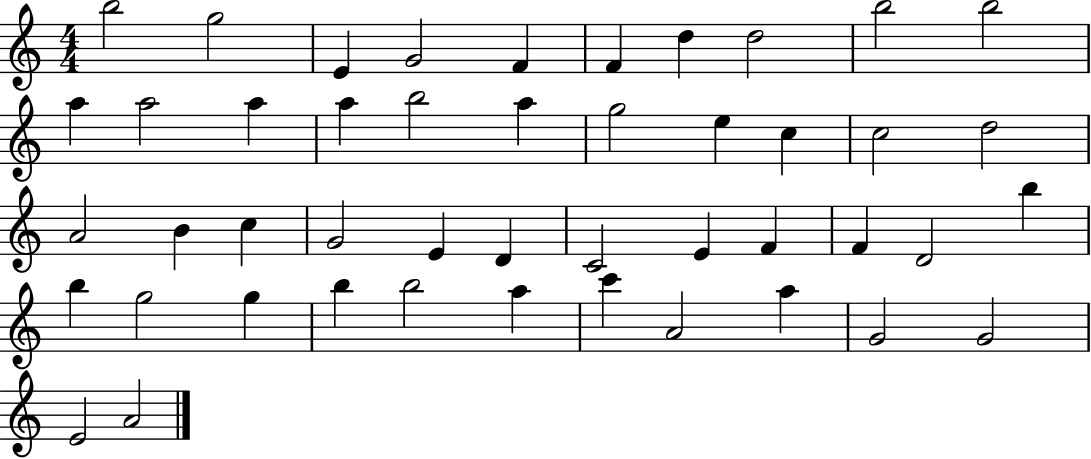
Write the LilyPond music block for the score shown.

{
  \clef treble
  \numericTimeSignature
  \time 4/4
  \key c \major
  b''2 g''2 | e'4 g'2 f'4 | f'4 d''4 d''2 | b''2 b''2 | \break a''4 a''2 a''4 | a''4 b''2 a''4 | g''2 e''4 c''4 | c''2 d''2 | \break a'2 b'4 c''4 | g'2 e'4 d'4 | c'2 e'4 f'4 | f'4 d'2 b''4 | \break b''4 g''2 g''4 | b''4 b''2 a''4 | c'''4 a'2 a''4 | g'2 g'2 | \break e'2 a'2 | \bar "|."
}